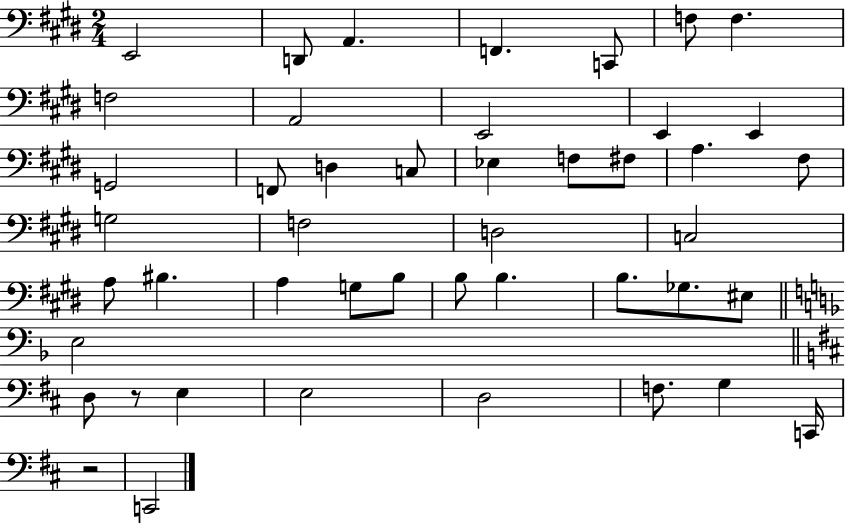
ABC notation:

X:1
T:
M:2/4
L:1/8
K:E clef=bass
E,,4 | =D,, A,,3 | =F,,3 =C,, | =F, =F,3 |
=F,4 | A,,4 | E,,4 | E,,2 E,,2 |
=G,,4 | =F,, =D,2 =C, | _E,2 =F, ^F, | A,3 F, |
=G,4 | =F,4 | =D,4 | =C,4 |
A, ^B,3 | A,2 =G, B, | B, B,3 | B,3/2 _G,3/2 ^E, ||
K:F clef=bass
E,4 ||
K:D clef=bass
D, z E,2 | E,4 | D,4 | =F,3/2 G,2 =C,,/2 |
z4 | =C,,4 |]